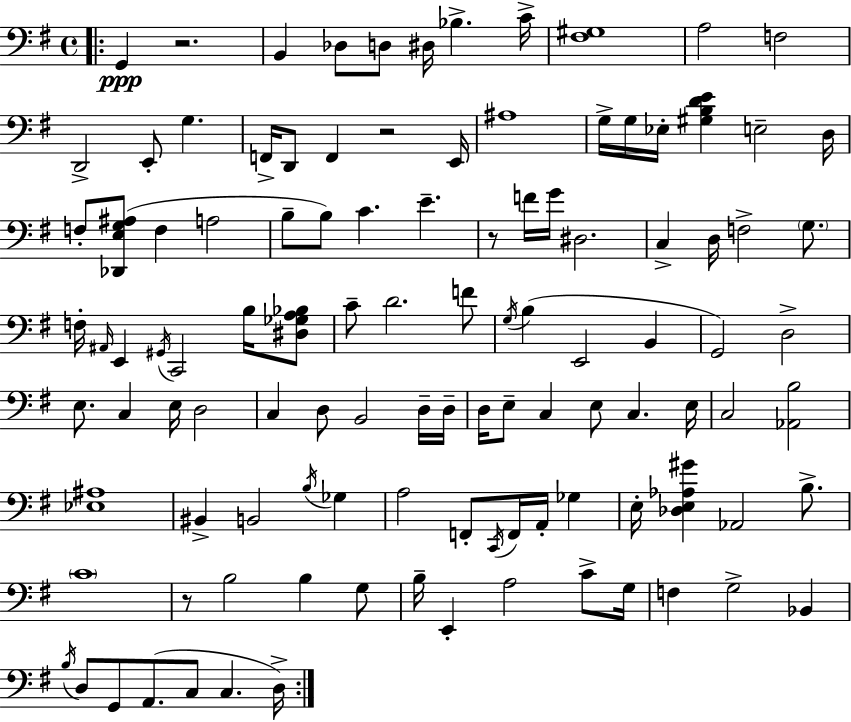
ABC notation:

X:1
T:
M:C
L:1/8
K:Em clef=bass
|: !ppp!G,,2 z6 | B,,2 _D, =D, ^D,/2 !accent!_B,3 !accent!C/2 | [F,^G,]8 | A,4 =F,4 |
!accent!D,,4 .E,, G,3 | !accent!=F,,/2 D,, =F,,2 z4 E,,/2 | ^A,8 | !accent!G,/2 G,/2 ._E,/2 [^G,B,D=E]2 !tenuto!=E,4 D,/2 |
.=F, ([_D,,E,G,^A,] =F,2 =A,4 | !tenuto!B, B,) C3 !tenuto!E3 | z =F/2 G/2 ^D,6 | !accent!C,2 D,/2 !accent!=F,4 G,3/2 |
.=F,/2 {^A,,/2} E,,2 {/^G,,/2} C,,4 B,/2 [^D,_G,=A,_B,] | !tenuto!C D6 =F | {/G,/2} (B,2 E,,4 B,,2 | G,,4) !accent!D,4 |
E,3/2 C,2 E,/2 D,4 | C,2 D, B,,4 !tenuto!D,/2 !tenuto!D,/2 | D,/2 !tenuto!E, C,2 E, C,3 E,/2 | C,4 [_A,,B,]4 |
[_E,^A,]8 | !accent!^B,,2 =B,,4 {/=B,/2} _G,2 | A,4 .=F,, {/C,,/2} =F,,/2 .A,,/2 _G,2 | .E,/2 [_D,E,_A,^G]2 _A,,4 !accent!B,3/2 |
C8 | z B,4 B,2 G, | !tenuto!B,/2 .E,,2 A,4 !accent!C G,/2 | =F,2 !accent!G,4 _B,,2 |
{/B,/2} D, G,, (A,,3/2 C, C,3 !accent!D,/2) :|